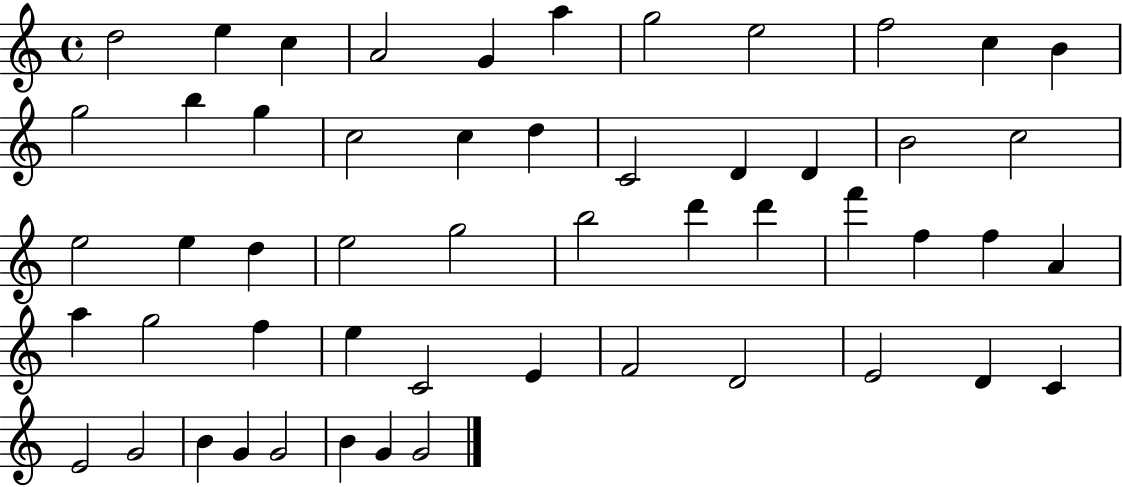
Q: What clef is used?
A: treble